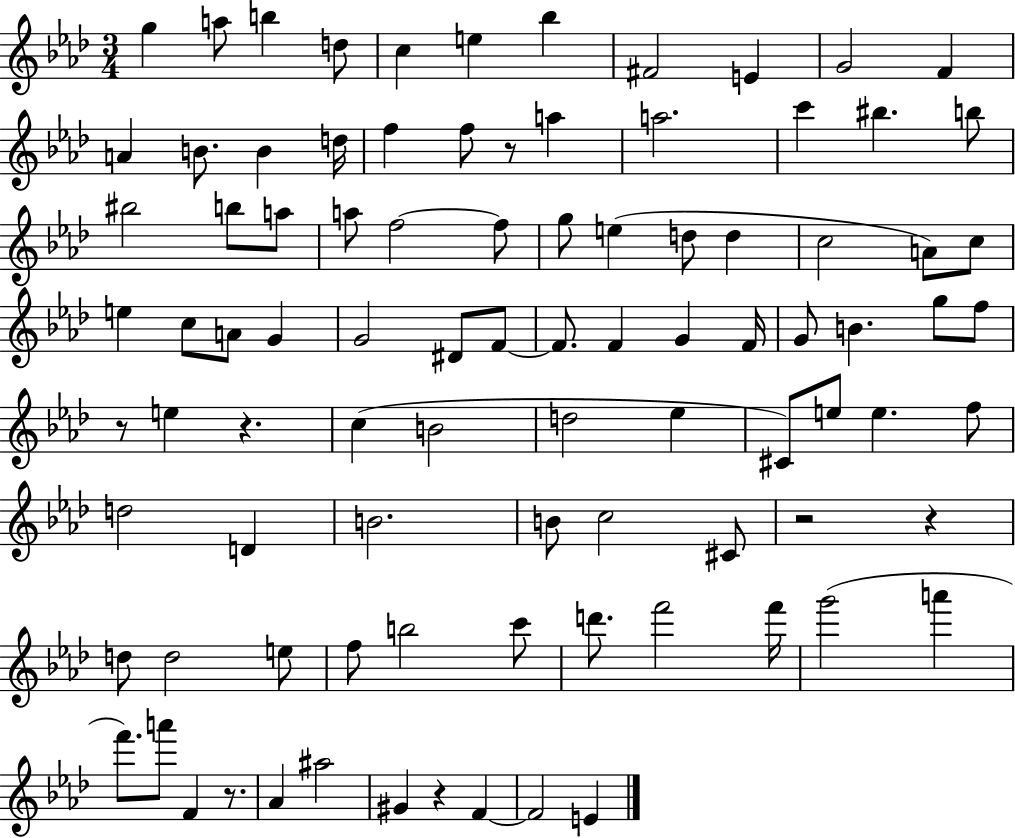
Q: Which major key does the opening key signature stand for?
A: Ab major